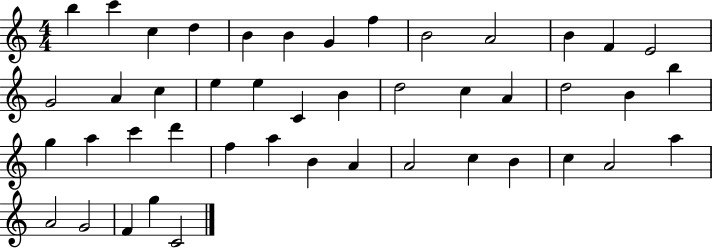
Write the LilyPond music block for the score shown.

{
  \clef treble
  \numericTimeSignature
  \time 4/4
  \key c \major
  b''4 c'''4 c''4 d''4 | b'4 b'4 g'4 f''4 | b'2 a'2 | b'4 f'4 e'2 | \break g'2 a'4 c''4 | e''4 e''4 c'4 b'4 | d''2 c''4 a'4 | d''2 b'4 b''4 | \break g''4 a''4 c'''4 d'''4 | f''4 a''4 b'4 a'4 | a'2 c''4 b'4 | c''4 a'2 a''4 | \break a'2 g'2 | f'4 g''4 c'2 | \bar "|."
}